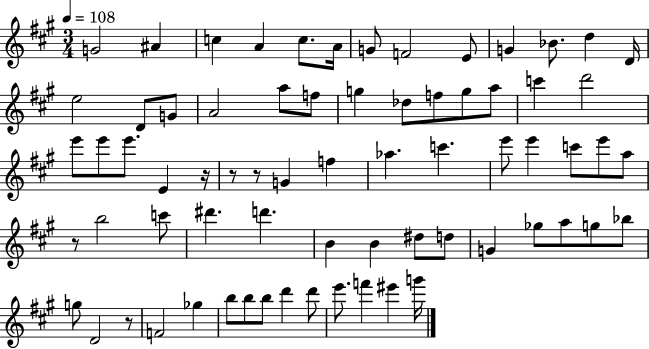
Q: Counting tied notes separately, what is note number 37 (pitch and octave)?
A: C6